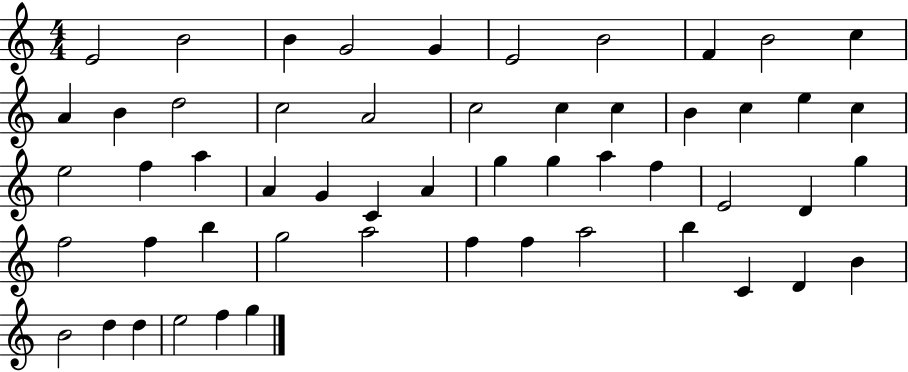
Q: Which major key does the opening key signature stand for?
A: C major